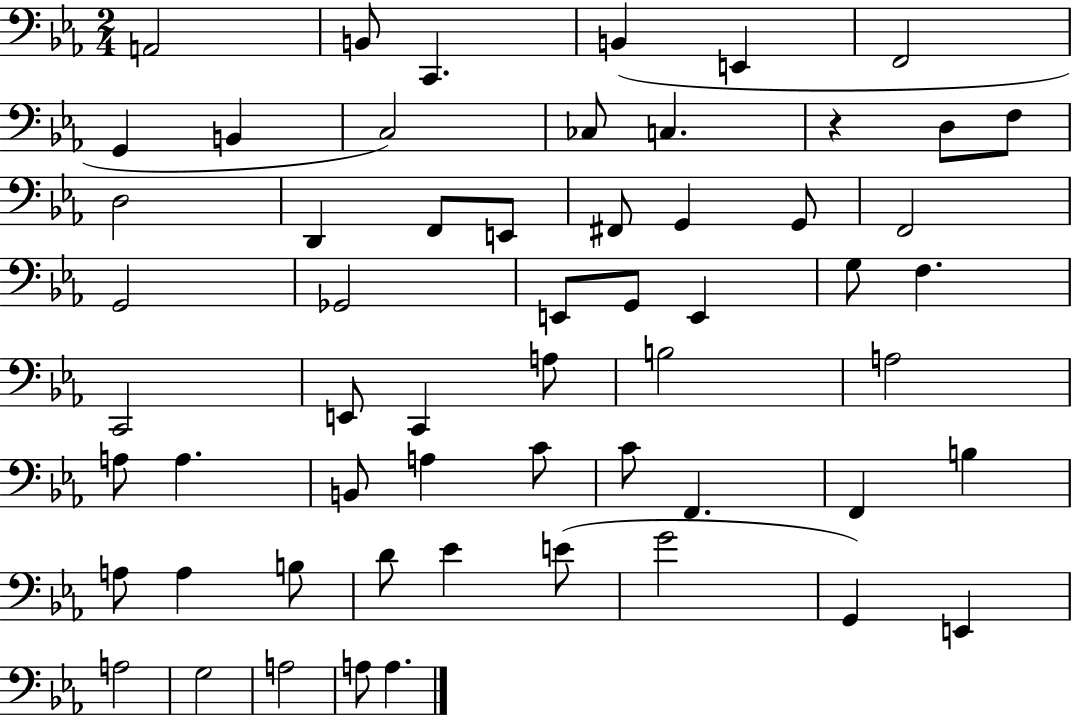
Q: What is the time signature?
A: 2/4